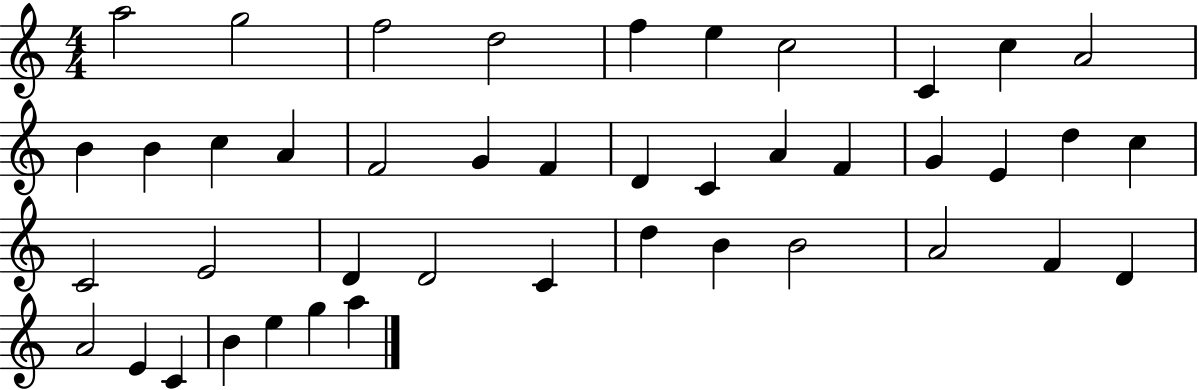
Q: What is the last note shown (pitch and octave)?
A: A5